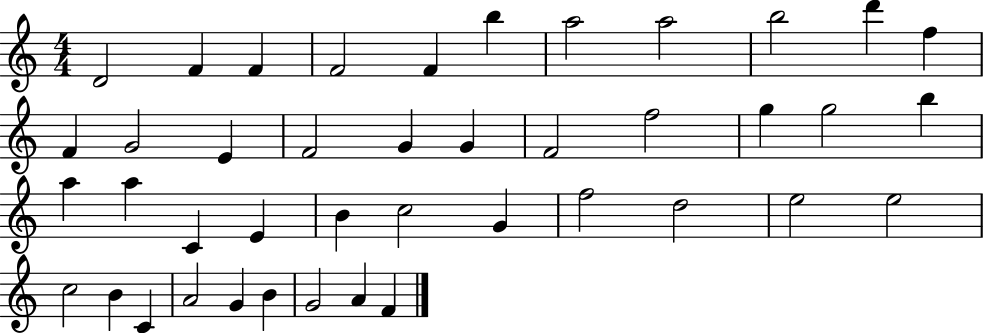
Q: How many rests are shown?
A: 0